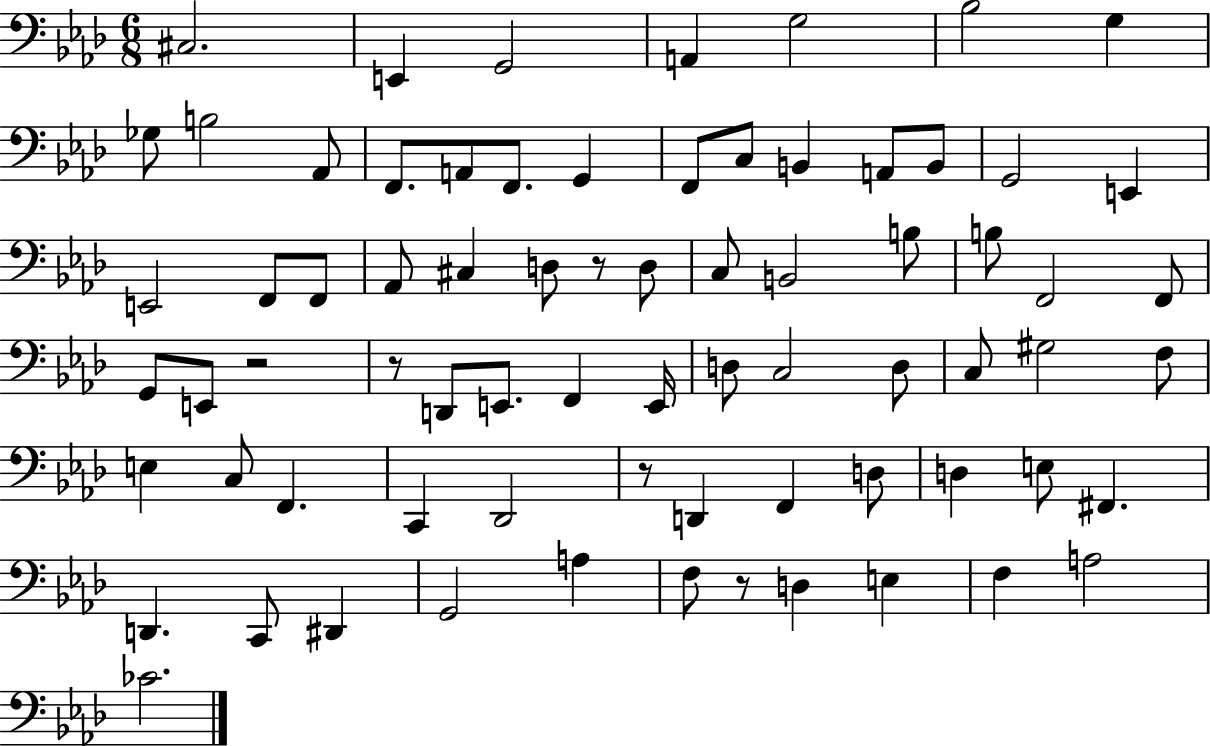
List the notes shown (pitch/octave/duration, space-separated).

C#3/h. E2/q G2/h A2/q G3/h Bb3/h G3/q Gb3/e B3/h Ab2/e F2/e. A2/e F2/e. G2/q F2/e C3/e B2/q A2/e B2/e G2/h E2/q E2/h F2/e F2/e Ab2/e C#3/q D3/e R/e D3/e C3/e B2/h B3/e B3/e F2/h F2/e G2/e E2/e R/h R/e D2/e E2/e. F2/q E2/s D3/e C3/h D3/e C3/e G#3/h F3/e E3/q C3/e F2/q. C2/q Db2/h R/e D2/q F2/q D3/e D3/q E3/e F#2/q. D2/q. C2/e D#2/q G2/h A3/q F3/e R/e D3/q E3/q F3/q A3/h Cb4/h.